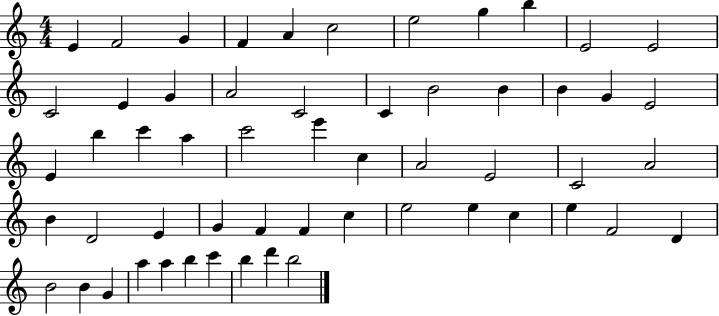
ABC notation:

X:1
T:
M:4/4
L:1/8
K:C
E2 F4 G2 | F2 A2 c4 | e4 g2 b2 | E4 E4 |
C4 E2 G2 | A4 C4 | C2 B4 B2 | B2 G2 E4 |
E2 b2 c'2 a2 | c'4 e'2 c2 | A4 E4 | C4 A4 |
B2 D4 E2 | G2 F2 F2 c2 | e4 e2 c2 | e2 F4 D2 |
B4 B2 G2 | a2 a2 b2 c'2 | b2 d'2 b4 |]